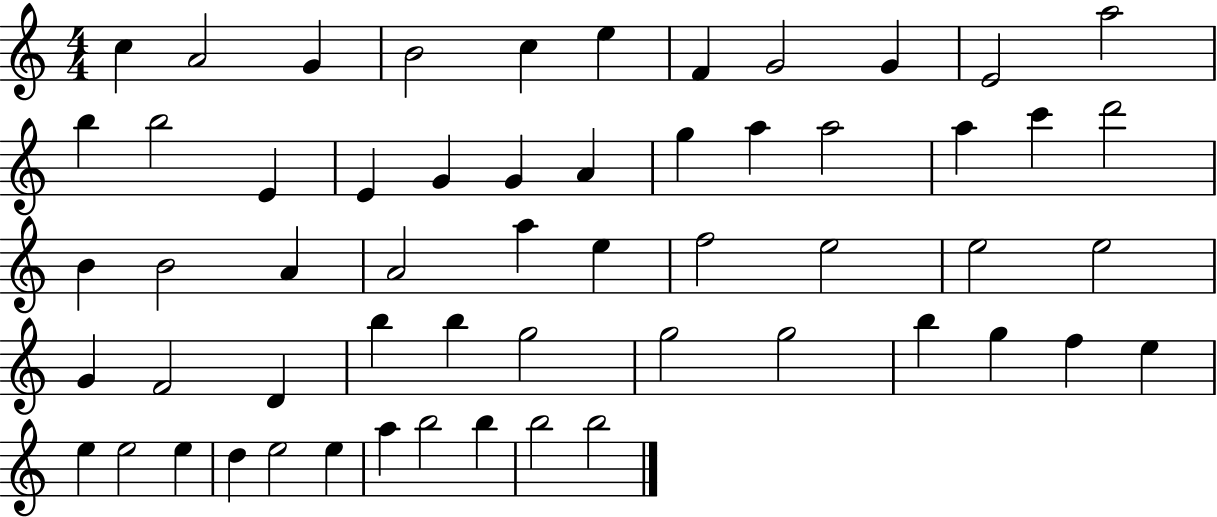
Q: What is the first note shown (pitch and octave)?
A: C5